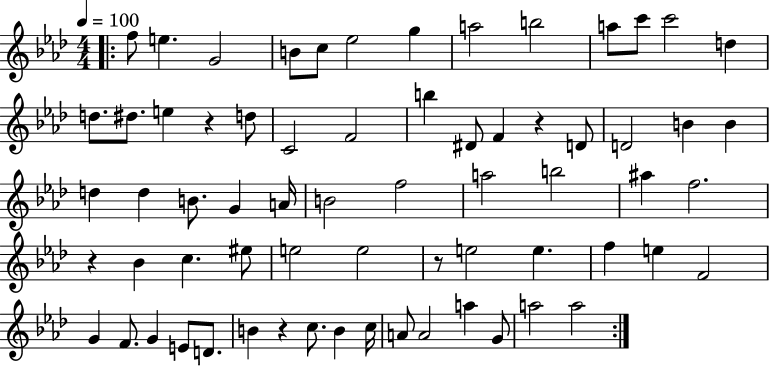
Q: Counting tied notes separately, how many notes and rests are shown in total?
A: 67